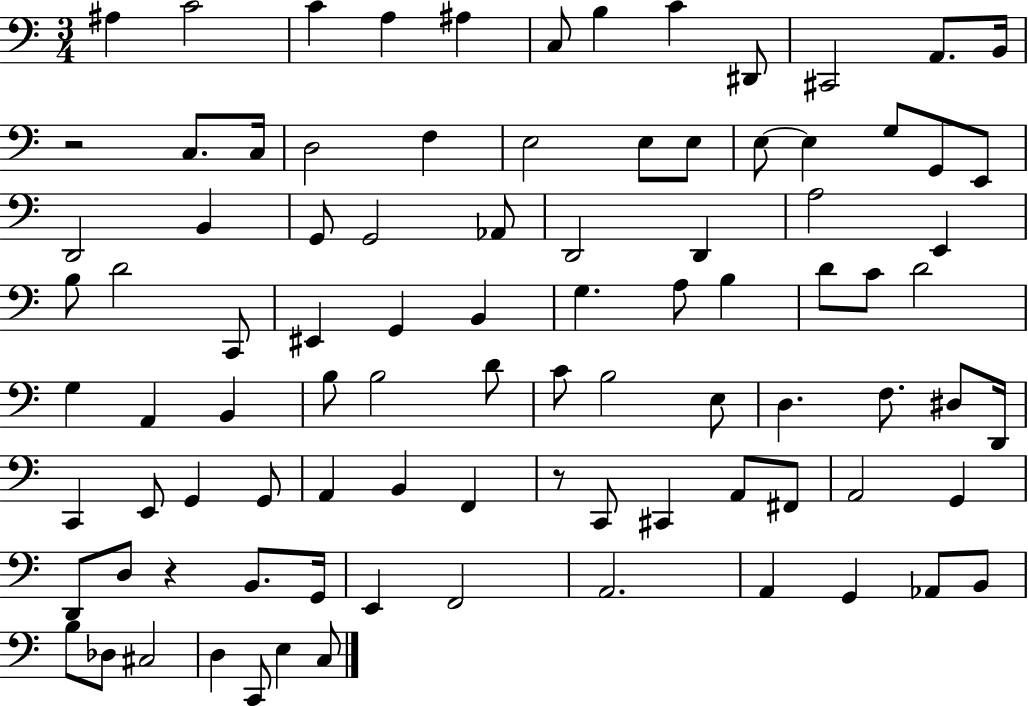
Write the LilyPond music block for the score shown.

{
  \clef bass
  \numericTimeSignature
  \time 3/4
  \key c \major
  ais4 c'2 | c'4 a4 ais4 | c8 b4 c'4 dis,8 | cis,2 a,8. b,16 | \break r2 c8. c16 | d2 f4 | e2 e8 e8 | e8~ e4 g8 g,8 e,8 | \break d,2 b,4 | g,8 g,2 aes,8 | d,2 d,4 | a2 e,4 | \break b8 d'2 c,8 | eis,4 g,4 b,4 | g4. a8 b4 | d'8 c'8 d'2 | \break g4 a,4 b,4 | b8 b2 d'8 | c'8 b2 e8 | d4. f8. dis8 d,16 | \break c,4 e,8 g,4 g,8 | a,4 b,4 f,4 | r8 c,8 cis,4 a,8 fis,8 | a,2 g,4 | \break d,8 d8 r4 b,8. g,16 | e,4 f,2 | a,2. | a,4 g,4 aes,8 b,8 | \break b8 des8 cis2 | d4 c,8 e4 c8 | \bar "|."
}